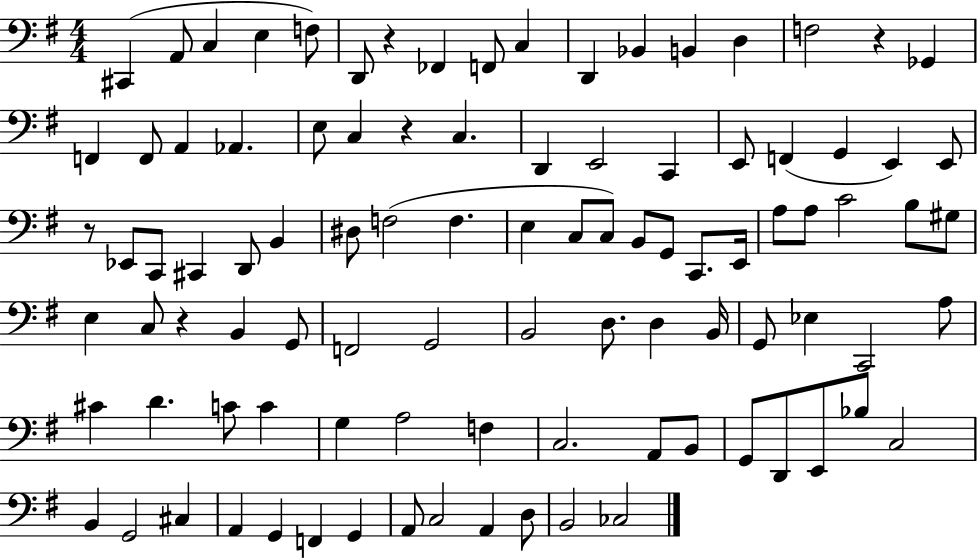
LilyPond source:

{
  \clef bass
  \numericTimeSignature
  \time 4/4
  \key g \major
  cis,4( a,8 c4 e4 f8) | d,8 r4 fes,4 f,8 c4 | d,4 bes,4 b,4 d4 | f2 r4 ges,4 | \break f,4 f,8 a,4 aes,4. | e8 c4 r4 c4. | d,4 e,2 c,4 | e,8 f,4( g,4 e,4) e,8 | \break r8 ees,8 c,8 cis,4 d,8 b,4 | dis8 f2( f4. | e4 c8 c8) b,8 g,8 c,8. e,16 | a8 a8 c'2 b8 gis8 | \break e4 c8 r4 b,4 g,8 | f,2 g,2 | b,2 d8. d4 b,16 | g,8 ees4 c,2 a8 | \break cis'4 d'4. c'8 c'4 | g4 a2 f4 | c2. a,8 b,8 | g,8 d,8 e,8 bes8 c2 | \break b,4 g,2 cis4 | a,4 g,4 f,4 g,4 | a,8 c2 a,4 d8 | b,2 ces2 | \break \bar "|."
}